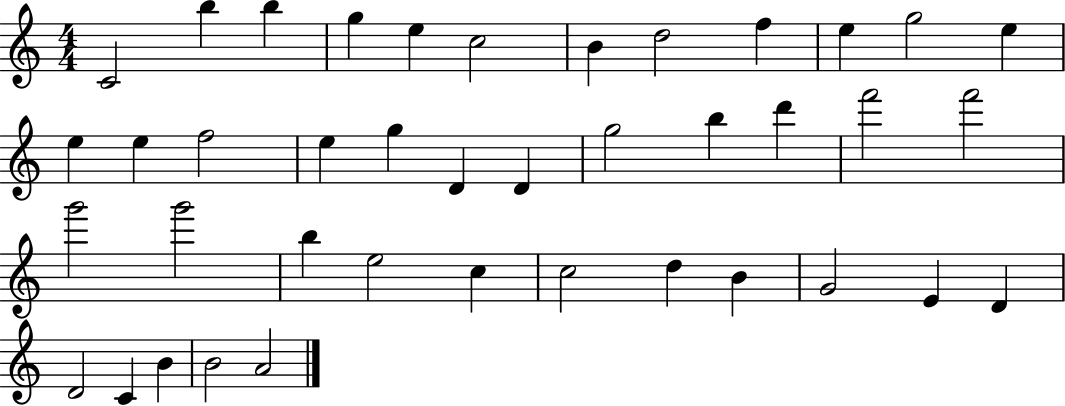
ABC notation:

X:1
T:
M:4/4
L:1/8
K:C
C4 b2 b2 | g2 e2 c4 | B2 d4 f2 | e2 g4 e2 |
e2 e2 f4 | e2 g2 D2 D2 | g4 b2 d'2 | f'4 f'4 |
g'4 g'4 | b2 e4 c2 | c4 d2 B2 | G4 E2 D2 |
D4 C2 B2 | B4 A4 |]